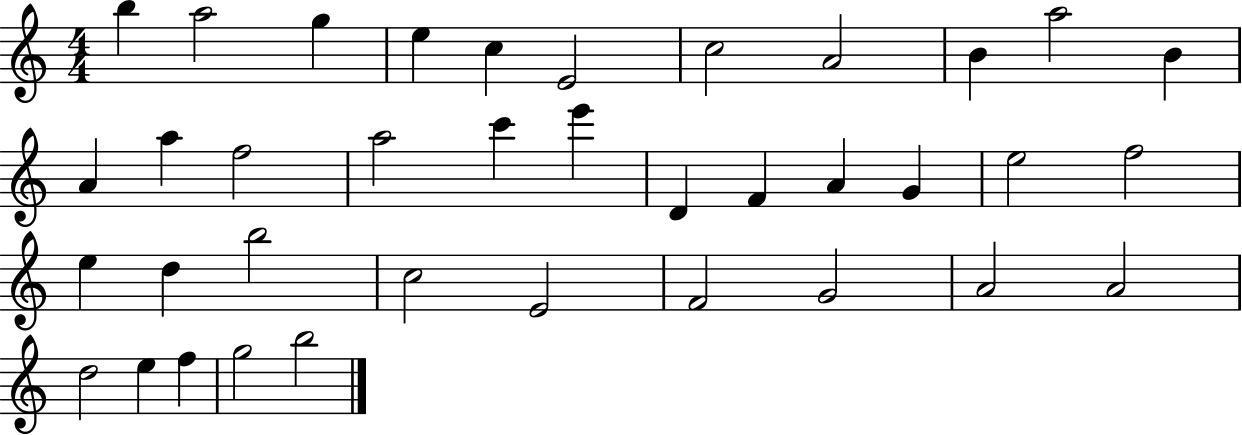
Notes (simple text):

B5/q A5/h G5/q E5/q C5/q E4/h C5/h A4/h B4/q A5/h B4/q A4/q A5/q F5/h A5/h C6/q E6/q D4/q F4/q A4/q G4/q E5/h F5/h E5/q D5/q B5/h C5/h E4/h F4/h G4/h A4/h A4/h D5/h E5/q F5/q G5/h B5/h